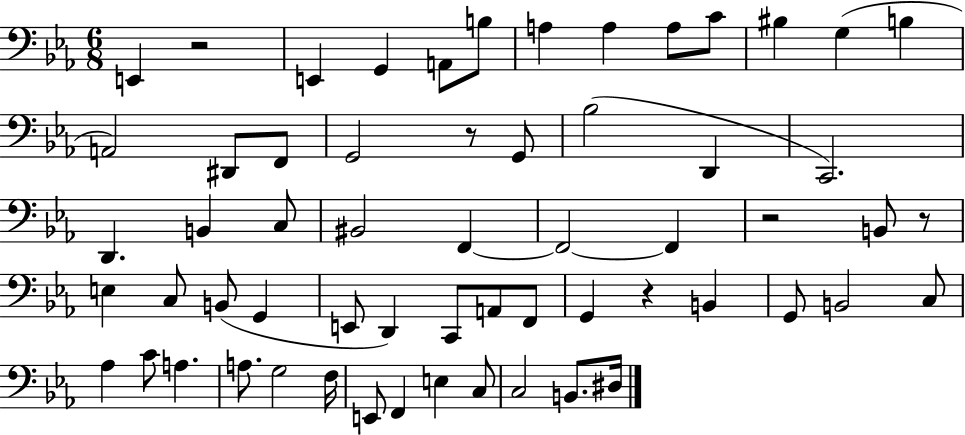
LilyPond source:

{
  \clef bass
  \numericTimeSignature
  \time 6/8
  \key ees \major
  e,4 r2 | e,4 g,4 a,8 b8 | a4 a4 a8 c'8 | bis4 g4( b4 | \break a,2) dis,8 f,8 | g,2 r8 g,8 | bes2( d,4 | c,2.) | \break d,4. b,4 c8 | bis,2 f,4~ | f,2~ f,4 | r2 b,8 r8 | \break e4 c8 b,8( g,4 | e,8 d,4) c,8 a,8 f,8 | g,4 r4 b,4 | g,8 b,2 c8 | \break aes4 c'8 a4. | a8. g2 f16 | e,8 f,4 e4 c8 | c2 b,8. dis16 | \break \bar "|."
}